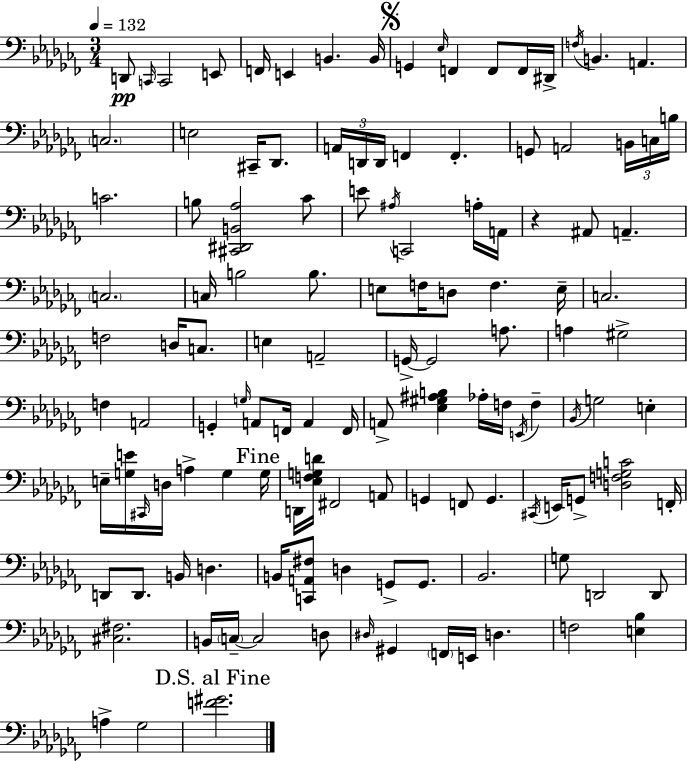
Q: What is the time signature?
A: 3/4